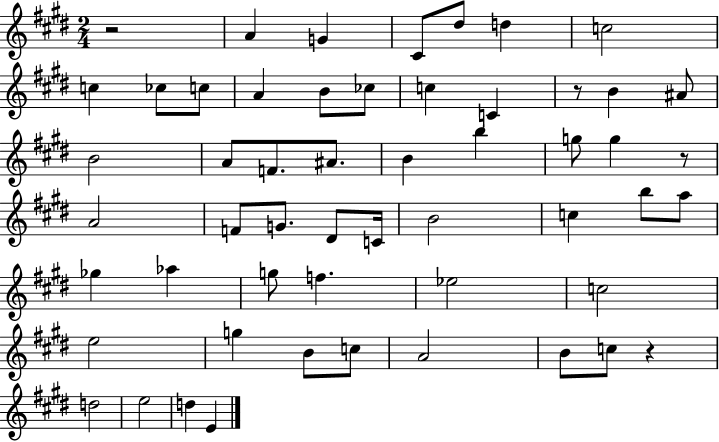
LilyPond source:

{
  \clef treble
  \numericTimeSignature
  \time 2/4
  \key e \major
  r2 | a'4 g'4 | cis'8 dis''8 d''4 | c''2 | \break c''4 ces''8 c''8 | a'4 b'8 ces''8 | c''4 c'4 | r8 b'4 ais'8 | \break b'2 | a'8 f'8. ais'8. | b'4 b''4 | g''8 g''4 r8 | \break a'2 | f'8 g'8. dis'8 c'16 | b'2 | c''4 b''8 a''8 | \break ges''4 aes''4 | g''8 f''4. | ees''2 | c''2 | \break e''2 | g''4 b'8 c''8 | a'2 | b'8 c''8 r4 | \break d''2 | e''2 | d''4 e'4 | \bar "|."
}